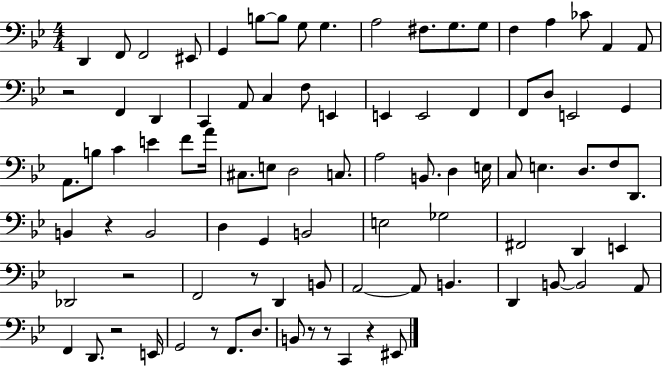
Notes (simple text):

D2/q F2/e F2/h E#2/e G2/q B3/e B3/e G3/e G3/q. A3/h F#3/e. G3/e. G3/e F3/q A3/q Cb4/e A2/q A2/e R/h F2/q D2/q C2/q A2/e C3/q F3/e E2/q E2/q E2/h F2/q F2/e D3/e E2/h G2/q A2/e. B3/e C4/q E4/q F4/e A4/s C#3/e. E3/e D3/h C3/e. A3/h B2/e. D3/q E3/s C3/e E3/q. D3/e. F3/e D2/e. B2/q R/q B2/h D3/q G2/q B2/h E3/h Gb3/h F#2/h D2/q E2/q Db2/h R/h F2/h R/e D2/q B2/e A2/h A2/e B2/q. D2/q B2/e B2/h A2/e F2/q D2/e. R/h E2/s G2/h R/e F2/e. D3/e. B2/e R/e R/e C2/q R/q E#2/e